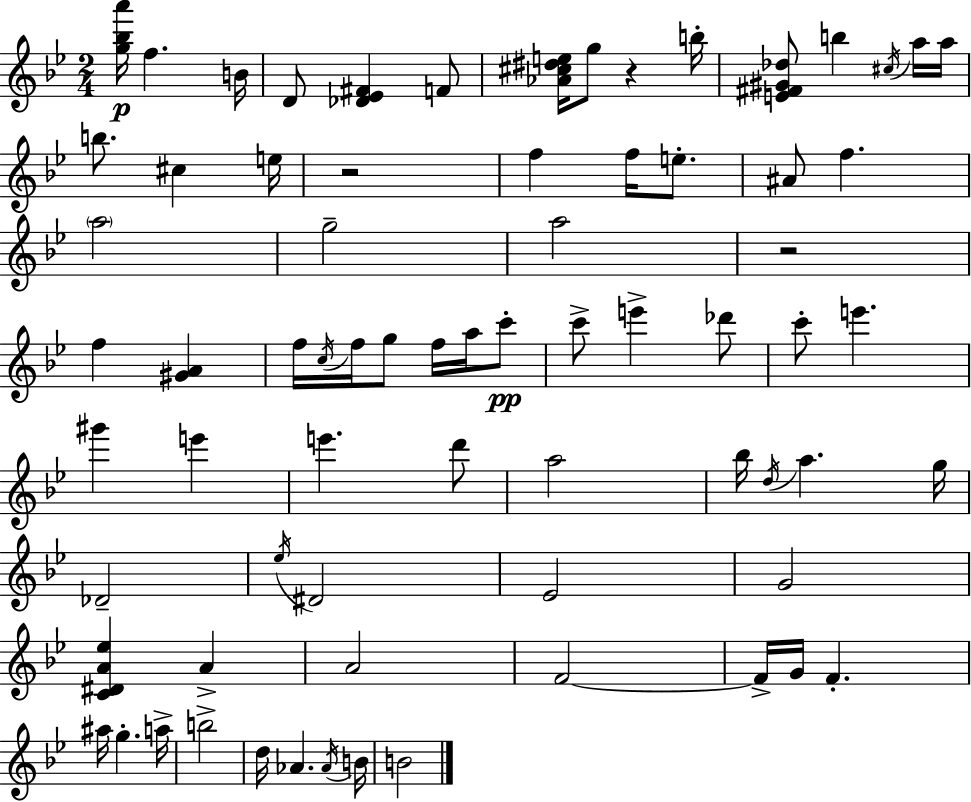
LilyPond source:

{
  \clef treble
  \numericTimeSignature
  \time 2/4
  \key g \minor
  <g'' bes'' a'''>16\p f''4. b'16 | d'8 <des' ees' fis'>4 f'8 | <aes' cis'' dis'' e''>16 g''8 r4 b''16-. | <e' fis' gis' des''>8 b''4 \acciaccatura { cis''16 } a''16 a''16 | \break b''8. cis''4 e''16 | r2 | f''4 f''16 e''8.-. | ais'8 f''4. | \break \parenthesize a''2 | g''2-- | a''2 | r2 | \break f''4 <gis' a'>4 | f''16 \acciaccatura { c''16 } f''16 g''8 f''16 a''16 c'''8-.\pp | c'''8-> e'''4-> des'''8 | c'''8-. e'''4. | \break gis'''4 e'''4 | e'''4. d'''8 | a''2 | bes''16 \acciaccatura { d''16 } a''4. g''16 | \break des'2-- | \acciaccatura { ees''16 } dis'2 | ees'2 | g'2 | \break <c' dis' a' ees''>4 a'4-> | a'2 | f'2~ | f'16-> g'16 f'4.-. | \break ais''16 g''4.-. a''16-> | b''2-> | d''16 aes'4. \acciaccatura { aes'16 } b'16 | b'2 | \break \bar "|."
}